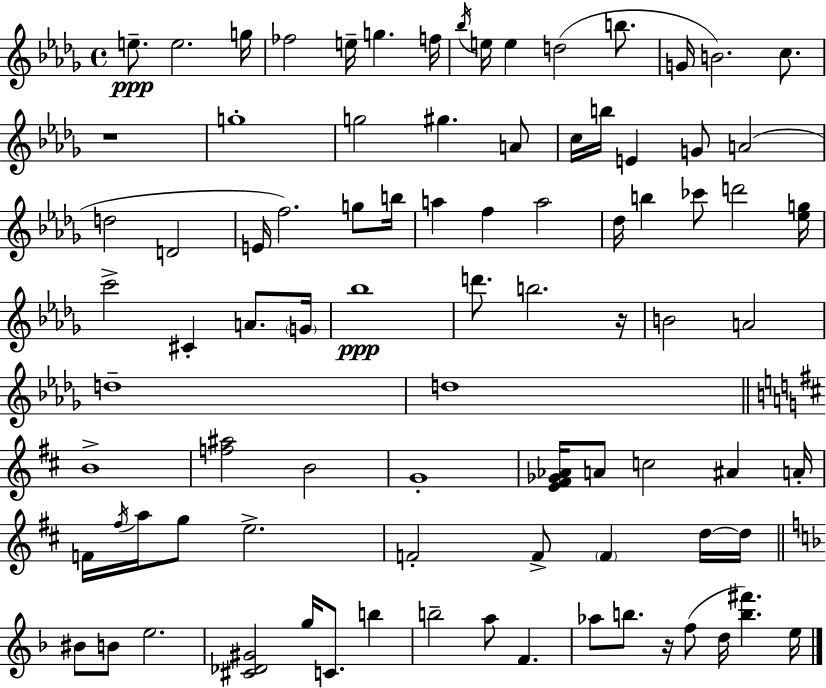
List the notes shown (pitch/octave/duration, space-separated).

E5/e. E5/h. G5/s Fb5/h E5/s G5/q. F5/s {Bb5/s} E5/s E5/q D5/h B5/e. G4/s B4/h. C5/e. R/w G5/w G5/h G#5/q. A4/e C5/s B5/s E4/q G4/e A4/h D5/h D4/h E4/s F5/h. G5/e B5/s A5/q F5/q A5/h Db5/s B5/q Cb6/e D6/h [Eb5,G5]/s C6/h C#4/q A4/e. G4/s Bb5/w D6/e. B5/h. R/s B4/h A4/h D5/w D5/w B4/w [F5,A#5]/h B4/h G4/w [E4,F#4,Gb4,Ab4]/s A4/e C5/h A#4/q A4/s F4/s {F#5/s} A5/s G5/e E5/h. F4/h F4/e F4/q D5/s D5/s B#4/e B4/e E5/h. [C#4,Db4,G#4]/h G5/s C4/e. B5/q B5/h A5/e F4/q. Ab5/e B5/e. R/s F5/e D5/s [B5,F#6]/q. E5/s